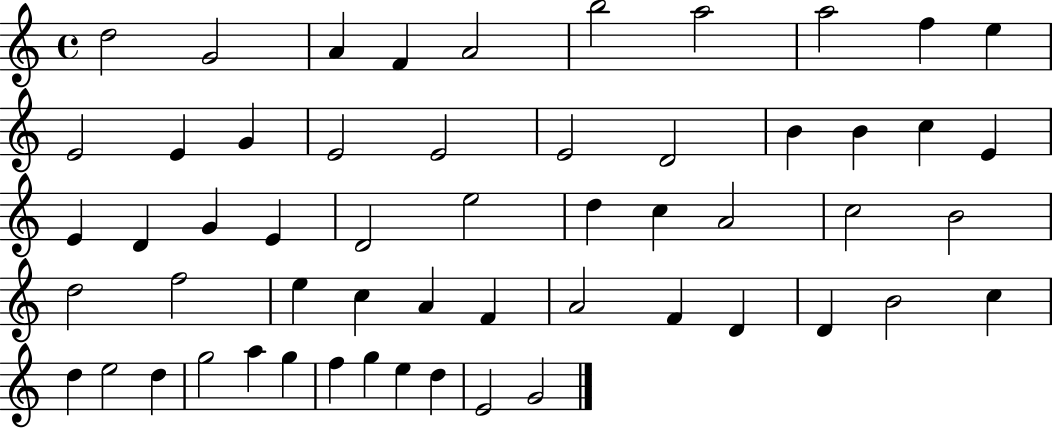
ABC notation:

X:1
T:
M:C
L:1/8
K:C
d4 G4 | A2 F2 A4 | b4 a4 | a4 f2 e2 |
E4 E2 G2 | E4 E4 | E4 D4 | B2 B2 c2 E2 |
E2 D2 G2 E2 | D4 e4 | d2 c2 A4 | c4 B4 |
d4 f4 | e2 c2 A2 F2 | A4 F2 D2 | D2 B4 c2 |
d2 e4 d2 | g4 a2 g2 | f2 g2 e2 d2 | E4 G4 |]